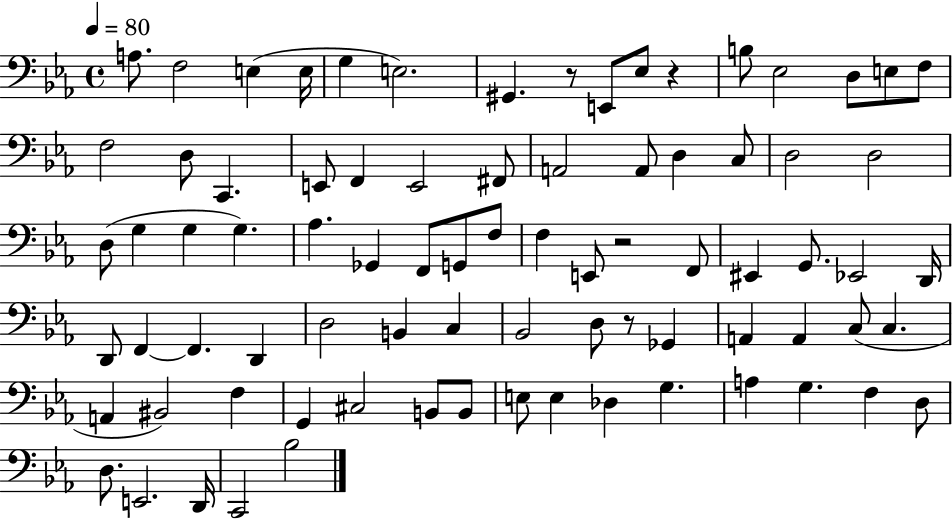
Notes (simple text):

A3/e. F3/h E3/q E3/s G3/q E3/h. G#2/q. R/e E2/e Eb3/e R/q B3/e Eb3/h D3/e E3/e F3/e F3/h D3/e C2/q. E2/e F2/q E2/h F#2/e A2/h A2/e D3/q C3/e D3/h D3/h D3/e G3/q G3/q G3/q. Ab3/q. Gb2/q F2/e G2/e F3/e F3/q E2/e R/h F2/e E#2/q G2/e. Eb2/h D2/s D2/e F2/q F2/q. D2/q D3/h B2/q C3/q Bb2/h D3/e R/e Gb2/q A2/q A2/q C3/e C3/q. A2/q B#2/h F3/q G2/q C#3/h B2/e B2/e E3/e E3/q Db3/q G3/q. A3/q G3/q. F3/q D3/e D3/e. E2/h. D2/s C2/h Bb3/h